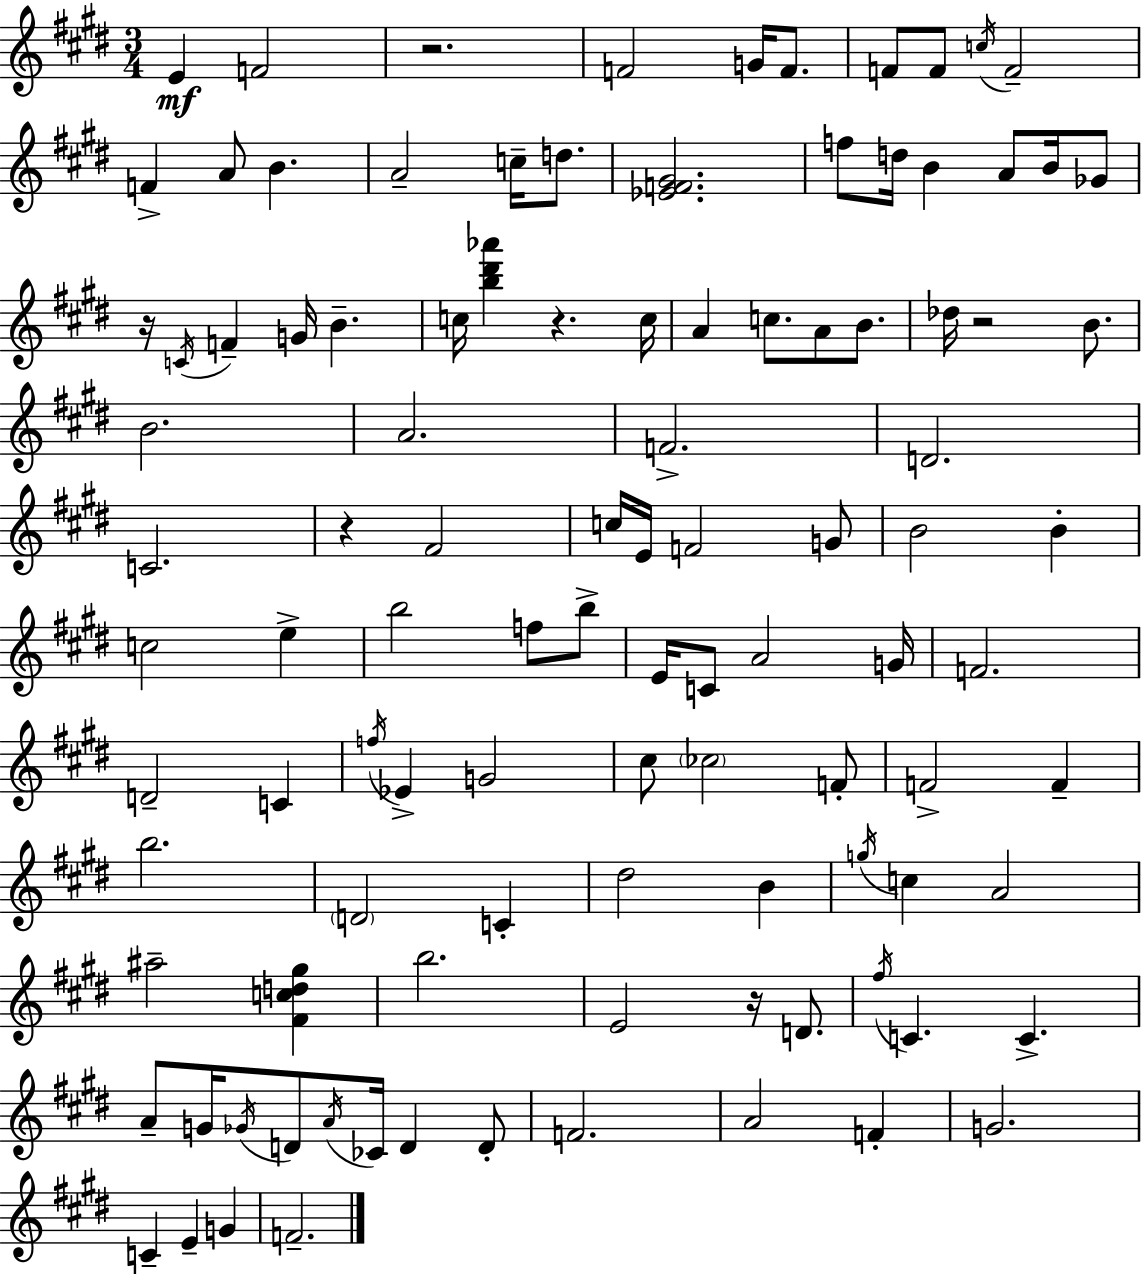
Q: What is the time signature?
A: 3/4